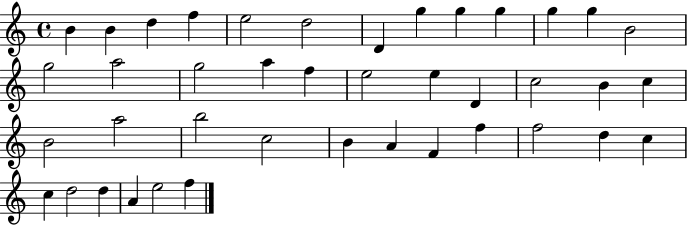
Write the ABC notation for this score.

X:1
T:
M:C
L:1/8
K:C
B2 B2 d2 f2 | e4 d4 | D2 g2 g2 g2 | g2 g2 B4 |
g4 a4 | g4 a2 f2 | e4 e2 D2 | c4 B2 c2 |
B4 a4 | b4 c4 | B2 A2 F2 f2 | f4 d2 c2 |
c2 d4 d2 | A2 e4 f2 |]